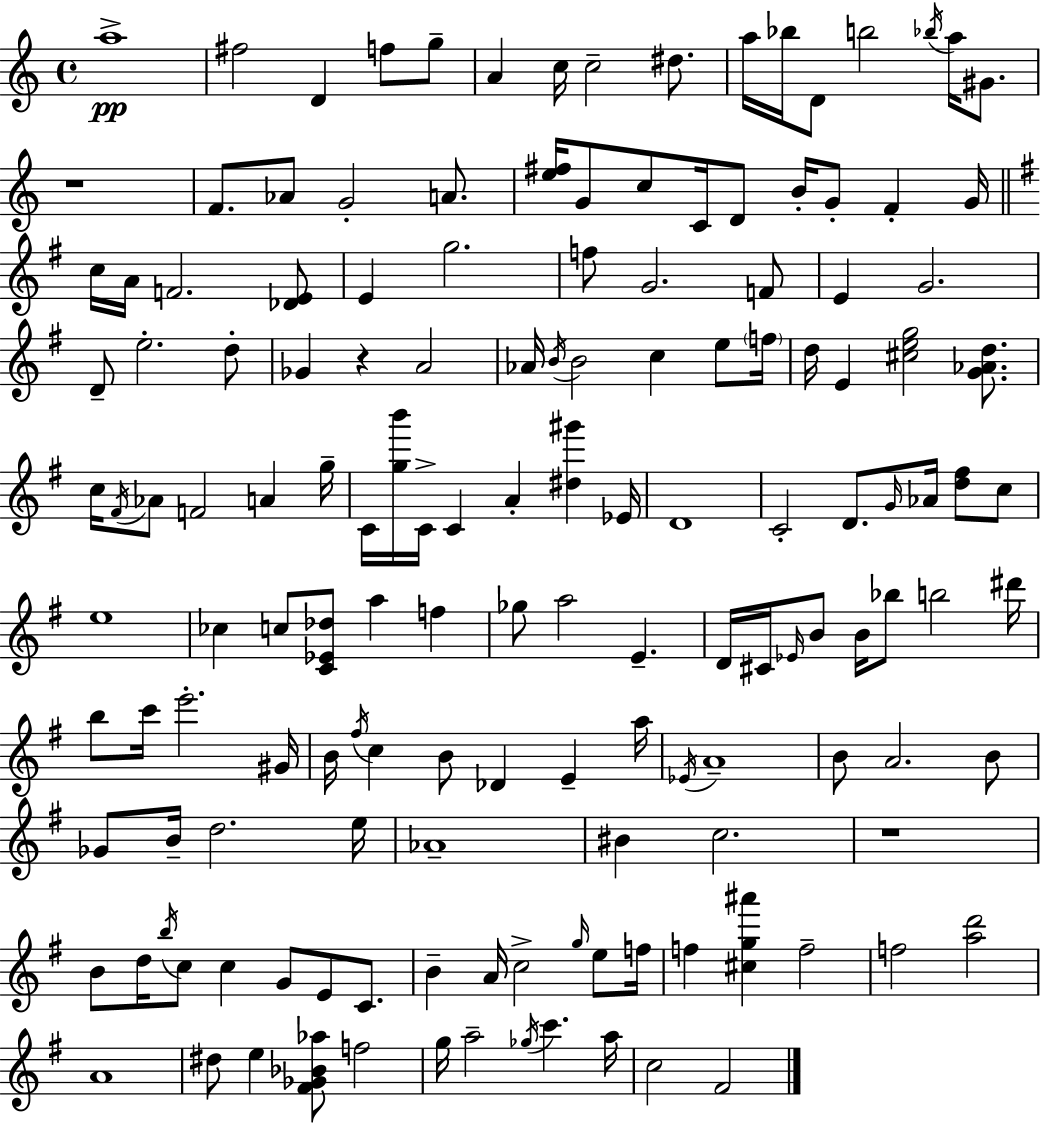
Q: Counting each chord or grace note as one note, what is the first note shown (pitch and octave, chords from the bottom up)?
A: A5